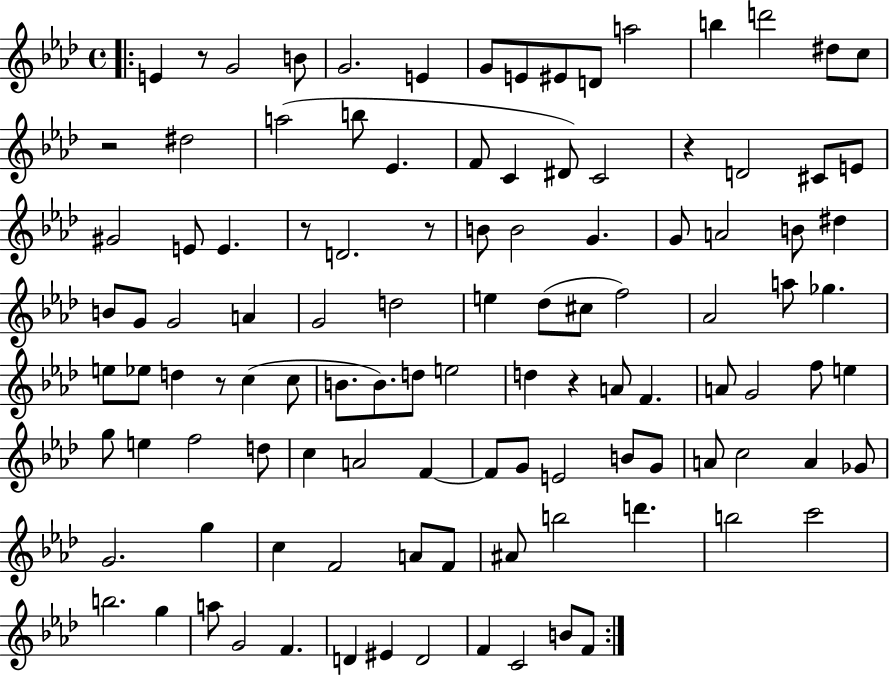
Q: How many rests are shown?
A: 7